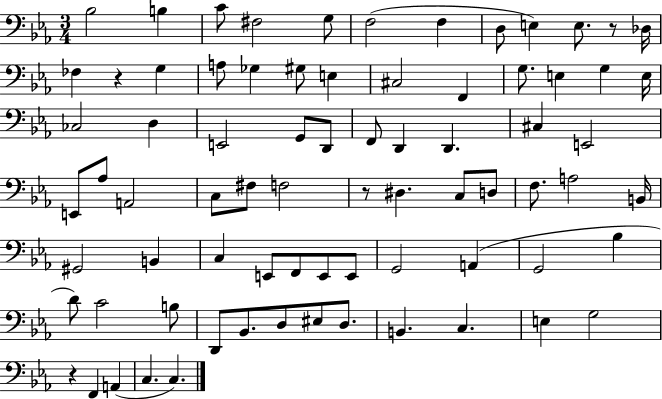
{
  \clef bass
  \numericTimeSignature
  \time 3/4
  \key ees \major
  bes2 b4 | c'8 fis2 g8 | f2( f4 | d8 e4) e8. r8 des16 | \break fes4 r4 g4 | a8 ges4 gis8 e4 | cis2 f,4 | g8. e4 g4 e16 | \break ces2 d4 | e,2 g,8 d,8 | f,8 d,4 d,4. | cis4 e,2 | \break e,8 aes8 a,2 | c8 fis8 f2 | r8 dis4. c8 d8 | f8. a2 b,16 | \break gis,2 b,4 | c4 e,8 f,8 e,8 e,8 | g,2 a,4( | g,2 bes4 | \break d'8) c'2 b8 | d,8 bes,8. d8 eis8 d8. | b,4. c4. | e4 g2 | \break r4 f,4 a,4( | c4. c4.) | \bar "|."
}